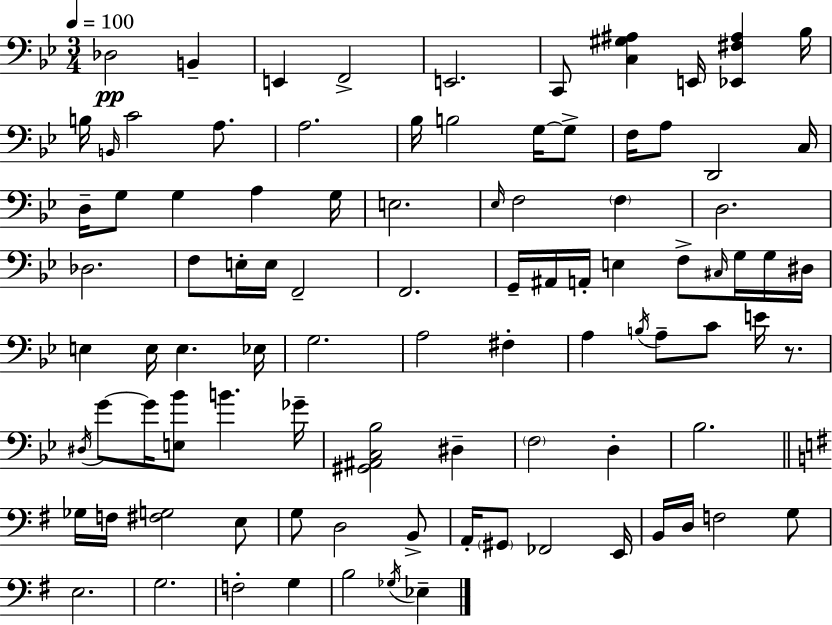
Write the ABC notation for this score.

X:1
T:
M:3/4
L:1/8
Q:1/4=100
K:Bb clef=bass
!pp!_D,4 !tenuto!=B,,2 | =E,,2 !accent!F,,4 | =E,,6 | C,, [C,^G,^A,]2 =E,,/2 [_E,,^F,^A,]2 B,/2 |
=B,/2 {=B,,/2} C4 A,3/2 | A,6 | B,/2 =B,4 G,/2- !accent!G, | F,/2 A, D,,4 C,/2 |
!tenuto!D,/2 G, G,2 A,2 G,/2 | =E,6 | {E,/2} F,4 F,2 | D,6 |
_D,6 | F, .=E,/2 =E,/2 !tenuto!F,,4 | F,,6 | !tenuto!G,,/2 ^A,,/2 .=A,,/2 =E,2 !accent!F, {^C,/2} G,/2 G,/2 ^D,/2 |
=E,2 =E,/2 =E,3 _E,/2 | G,6 | A,4 .^F,2 | A,2 {/=B,/2} !tenuto!A, C =E/2 z3/2 |
{/^D,/2} G- G/2 [=E,B] =B3 !tenuto!_G/2 | [^G,,^A,,C,B,]4 !tenuto!^D,2 | F,4 .D,2 | B,6 ||
K:G clef=bass
_G,/2 =F,/2 [^F,=G,]4 E, | G, D,4 !accent!B,, | .A,,/2 ^G,, _F,,4 E,,/2 | B,,/2 D,/2 =F,4 G, |
E,6 | G,6 | .=F,4 G,2 | B,4 {/_G,/2} !tenuto!_E,2 |]